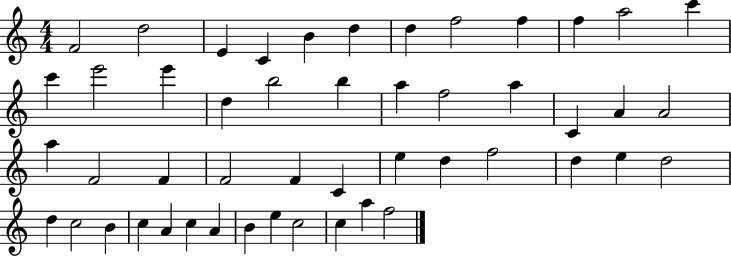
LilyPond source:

{
  \clef treble
  \numericTimeSignature
  \time 4/4
  \key c \major
  f'2 d''2 | e'4 c'4 b'4 d''4 | d''4 f''2 f''4 | f''4 a''2 c'''4 | \break c'''4 e'''2 e'''4 | d''4 b''2 b''4 | a''4 f''2 a''4 | c'4 a'4 a'2 | \break a''4 f'2 f'4 | f'2 f'4 c'4 | e''4 d''4 f''2 | d''4 e''4 d''2 | \break d''4 c''2 b'4 | c''4 a'4 c''4 a'4 | b'4 e''4 c''2 | c''4 a''4 f''2 | \break \bar "|."
}